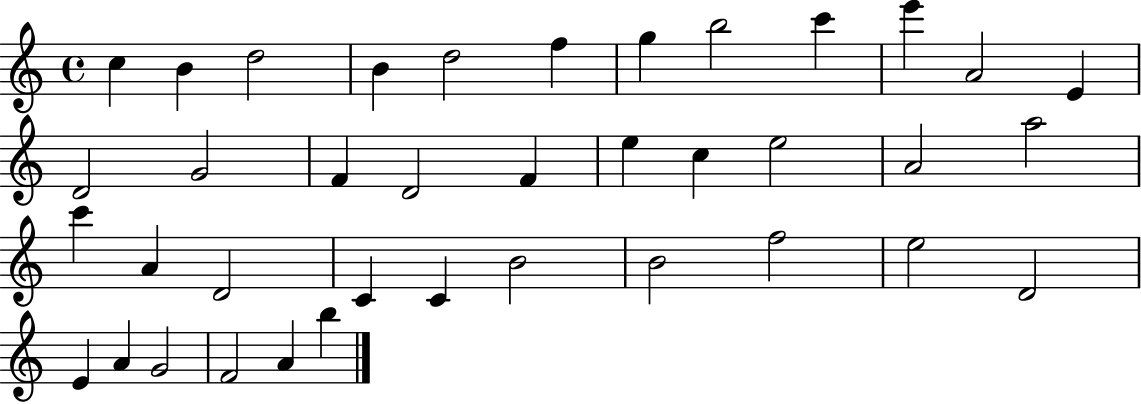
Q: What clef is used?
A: treble